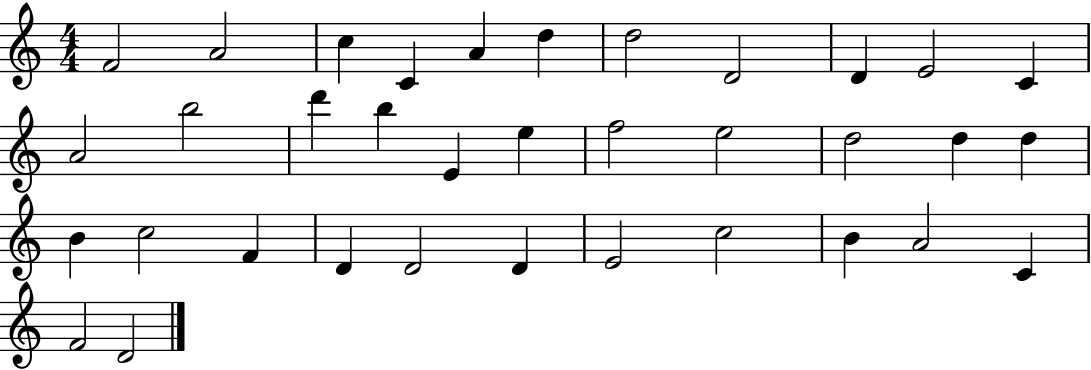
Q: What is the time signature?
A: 4/4